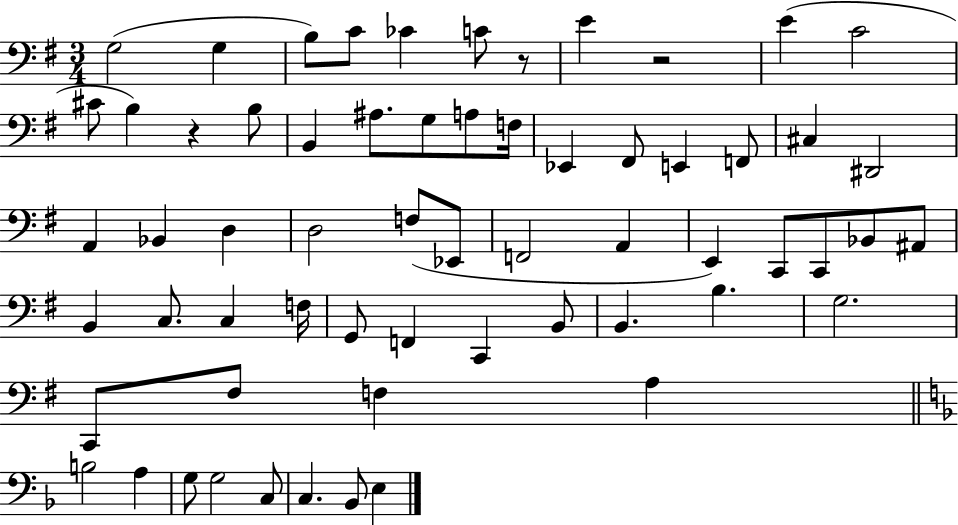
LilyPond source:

{
  \clef bass
  \numericTimeSignature
  \time 3/4
  \key g \major
  g2( g4 | b8) c'8 ces'4 c'8 r8 | e'4 r2 | e'4( c'2 | \break cis'8 b4) r4 b8 | b,4 ais8. g8 a8 f16 | ees,4 fis,8 e,4 f,8 | cis4 dis,2 | \break a,4 bes,4 d4 | d2 f8( ees,8 | f,2 a,4 | e,4) c,8 c,8 bes,8 ais,8 | \break b,4 c8. c4 f16 | g,8 f,4 c,4 b,8 | b,4. b4. | g2. | \break c,8 fis8 f4 a4 | \bar "||" \break \key f \major b2 a4 | g8 g2 c8 | c4. bes,8 e4 | \bar "|."
}